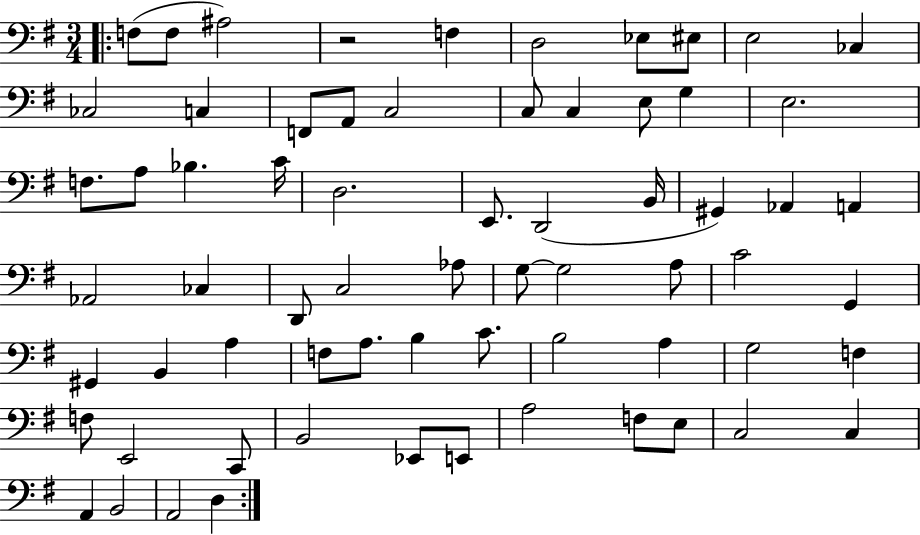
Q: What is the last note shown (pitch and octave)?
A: D3